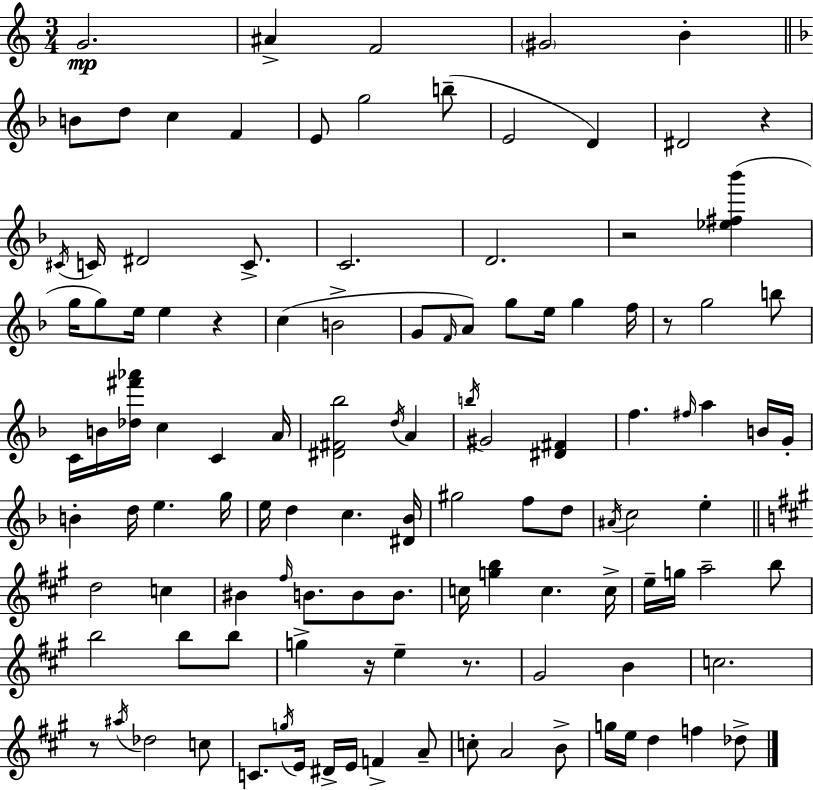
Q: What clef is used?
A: treble